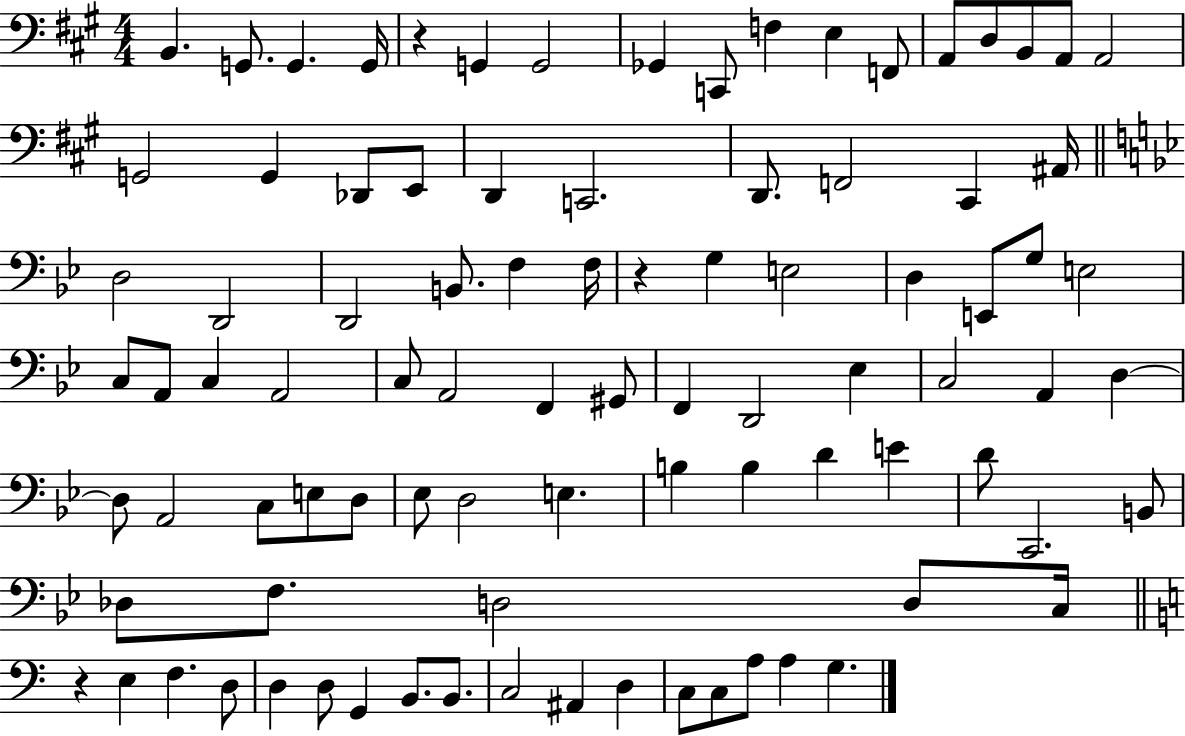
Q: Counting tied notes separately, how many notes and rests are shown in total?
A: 91